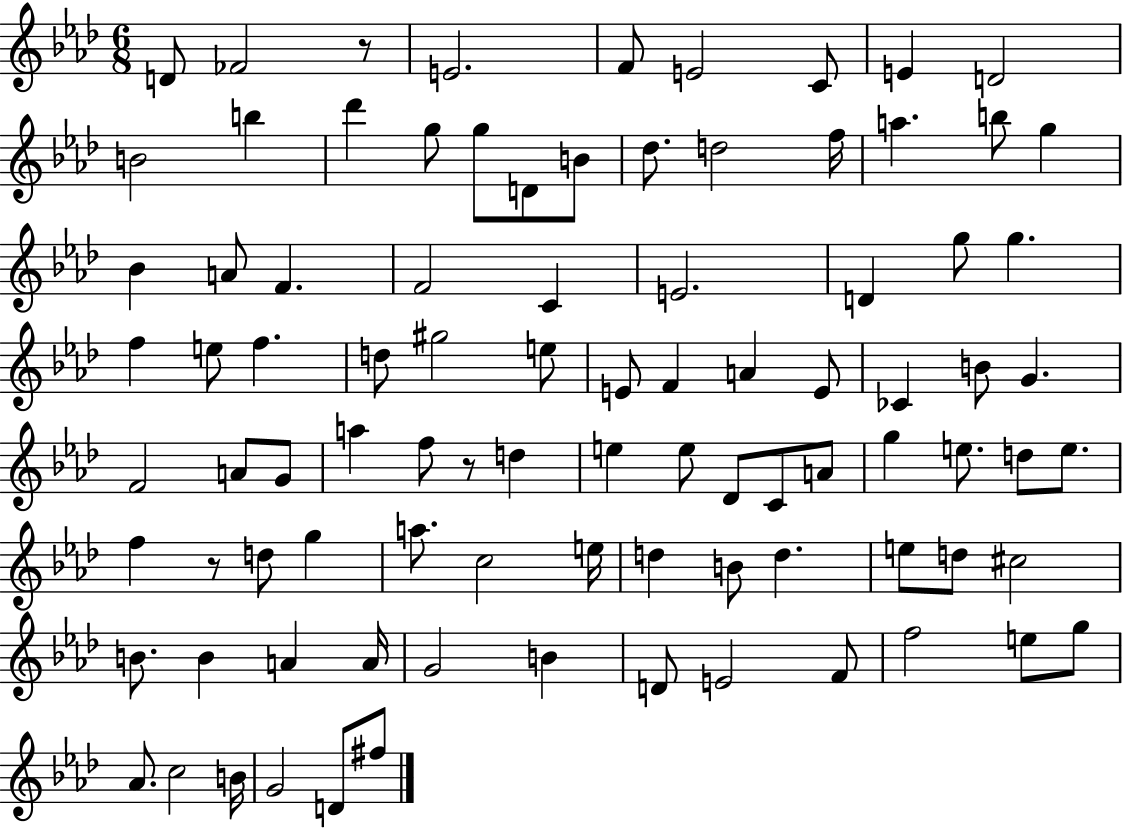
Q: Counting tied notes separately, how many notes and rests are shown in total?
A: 91